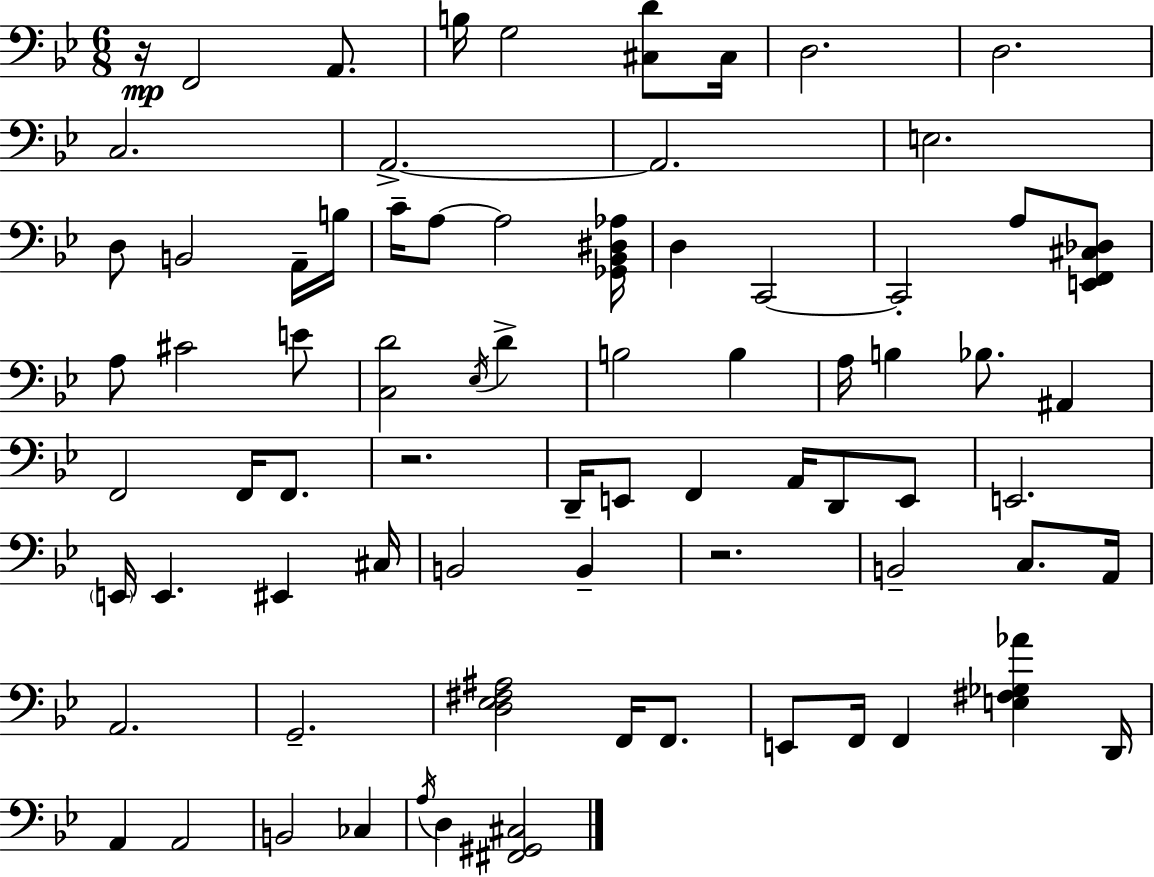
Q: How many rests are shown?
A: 3